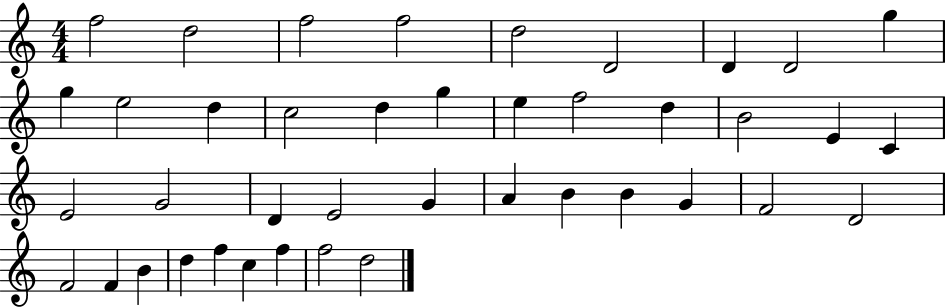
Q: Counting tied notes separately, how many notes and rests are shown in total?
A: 41